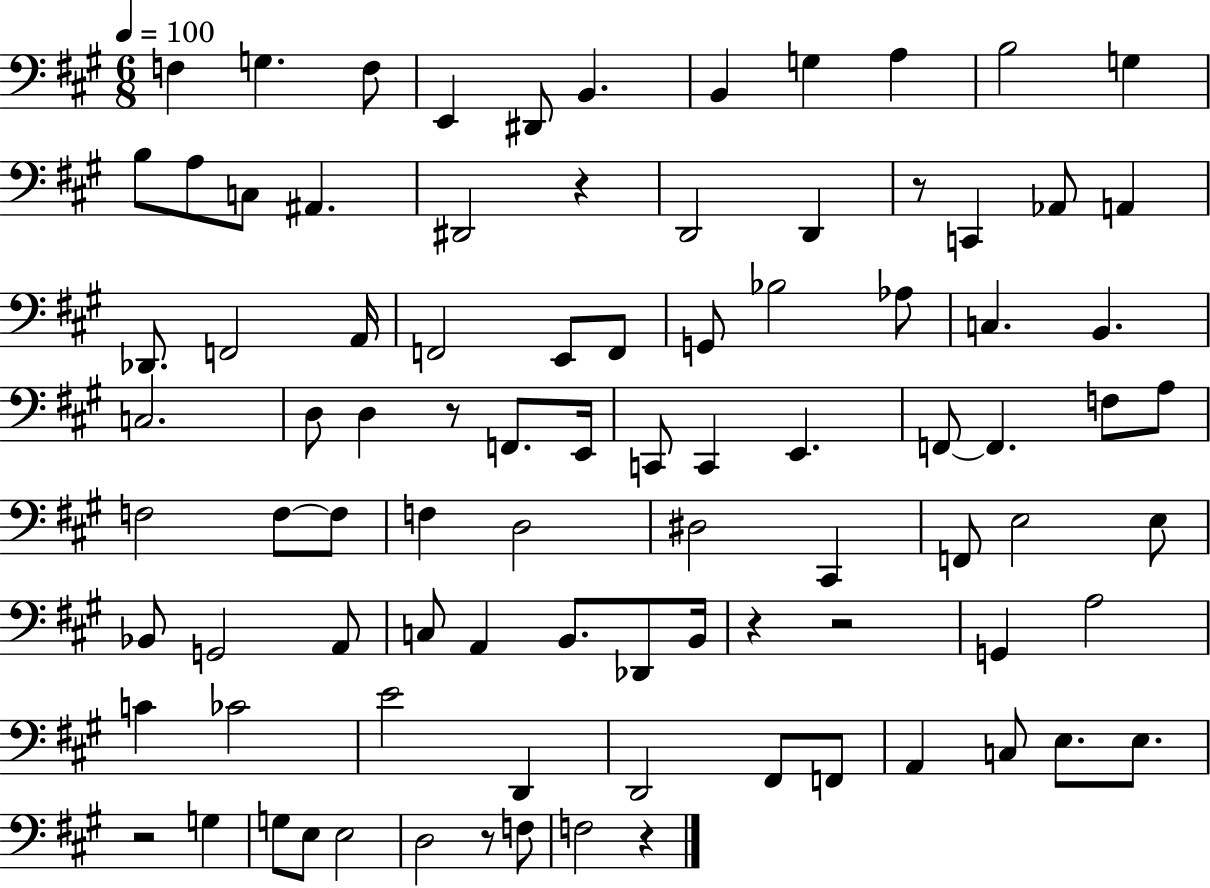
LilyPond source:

{
  \clef bass
  \numericTimeSignature
  \time 6/8
  \key a \major
  \tempo 4 = 100
  f4 g4. f8 | e,4 dis,8 b,4. | b,4 g4 a4 | b2 g4 | \break b8 a8 c8 ais,4. | dis,2 r4 | d,2 d,4 | r8 c,4 aes,8 a,4 | \break des,8. f,2 a,16 | f,2 e,8 f,8 | g,8 bes2 aes8 | c4. b,4. | \break c2. | d8 d4 r8 f,8. e,16 | c,8 c,4 e,4. | f,8~ f,4. f8 a8 | \break f2 f8~ f8 | f4 d2 | dis2 cis,4 | f,8 e2 e8 | \break bes,8 g,2 a,8 | c8 a,4 b,8. des,8 b,16 | r4 r2 | g,4 a2 | \break c'4 ces'2 | e'2 d,4 | d,2 fis,8 f,8 | a,4 c8 e8. e8. | \break r2 g4 | g8 e8 e2 | d2 r8 f8 | f2 r4 | \break \bar "|."
}